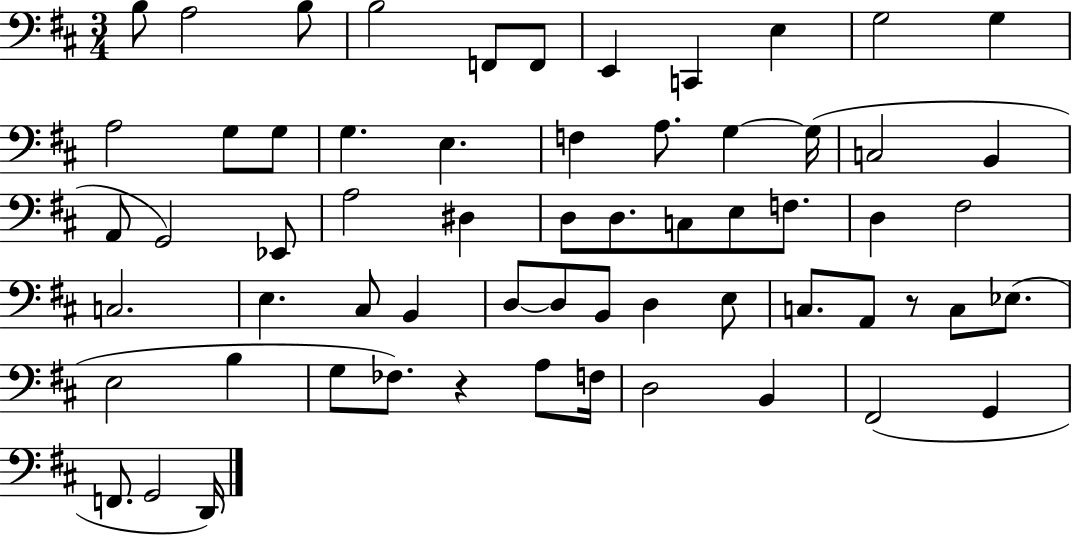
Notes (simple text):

B3/e A3/h B3/e B3/h F2/e F2/e E2/q C2/q E3/q G3/h G3/q A3/h G3/e G3/e G3/q. E3/q. F3/q A3/e. G3/q G3/s C3/h B2/q A2/e G2/h Eb2/e A3/h D#3/q D3/e D3/e. C3/e E3/e F3/e. D3/q F#3/h C3/h. E3/q. C#3/e B2/q D3/e D3/e B2/e D3/q E3/e C3/e. A2/e R/e C3/e Eb3/e. E3/h B3/q G3/e Fb3/e. R/q A3/e F3/s D3/h B2/q F#2/h G2/q F2/e. G2/h D2/s